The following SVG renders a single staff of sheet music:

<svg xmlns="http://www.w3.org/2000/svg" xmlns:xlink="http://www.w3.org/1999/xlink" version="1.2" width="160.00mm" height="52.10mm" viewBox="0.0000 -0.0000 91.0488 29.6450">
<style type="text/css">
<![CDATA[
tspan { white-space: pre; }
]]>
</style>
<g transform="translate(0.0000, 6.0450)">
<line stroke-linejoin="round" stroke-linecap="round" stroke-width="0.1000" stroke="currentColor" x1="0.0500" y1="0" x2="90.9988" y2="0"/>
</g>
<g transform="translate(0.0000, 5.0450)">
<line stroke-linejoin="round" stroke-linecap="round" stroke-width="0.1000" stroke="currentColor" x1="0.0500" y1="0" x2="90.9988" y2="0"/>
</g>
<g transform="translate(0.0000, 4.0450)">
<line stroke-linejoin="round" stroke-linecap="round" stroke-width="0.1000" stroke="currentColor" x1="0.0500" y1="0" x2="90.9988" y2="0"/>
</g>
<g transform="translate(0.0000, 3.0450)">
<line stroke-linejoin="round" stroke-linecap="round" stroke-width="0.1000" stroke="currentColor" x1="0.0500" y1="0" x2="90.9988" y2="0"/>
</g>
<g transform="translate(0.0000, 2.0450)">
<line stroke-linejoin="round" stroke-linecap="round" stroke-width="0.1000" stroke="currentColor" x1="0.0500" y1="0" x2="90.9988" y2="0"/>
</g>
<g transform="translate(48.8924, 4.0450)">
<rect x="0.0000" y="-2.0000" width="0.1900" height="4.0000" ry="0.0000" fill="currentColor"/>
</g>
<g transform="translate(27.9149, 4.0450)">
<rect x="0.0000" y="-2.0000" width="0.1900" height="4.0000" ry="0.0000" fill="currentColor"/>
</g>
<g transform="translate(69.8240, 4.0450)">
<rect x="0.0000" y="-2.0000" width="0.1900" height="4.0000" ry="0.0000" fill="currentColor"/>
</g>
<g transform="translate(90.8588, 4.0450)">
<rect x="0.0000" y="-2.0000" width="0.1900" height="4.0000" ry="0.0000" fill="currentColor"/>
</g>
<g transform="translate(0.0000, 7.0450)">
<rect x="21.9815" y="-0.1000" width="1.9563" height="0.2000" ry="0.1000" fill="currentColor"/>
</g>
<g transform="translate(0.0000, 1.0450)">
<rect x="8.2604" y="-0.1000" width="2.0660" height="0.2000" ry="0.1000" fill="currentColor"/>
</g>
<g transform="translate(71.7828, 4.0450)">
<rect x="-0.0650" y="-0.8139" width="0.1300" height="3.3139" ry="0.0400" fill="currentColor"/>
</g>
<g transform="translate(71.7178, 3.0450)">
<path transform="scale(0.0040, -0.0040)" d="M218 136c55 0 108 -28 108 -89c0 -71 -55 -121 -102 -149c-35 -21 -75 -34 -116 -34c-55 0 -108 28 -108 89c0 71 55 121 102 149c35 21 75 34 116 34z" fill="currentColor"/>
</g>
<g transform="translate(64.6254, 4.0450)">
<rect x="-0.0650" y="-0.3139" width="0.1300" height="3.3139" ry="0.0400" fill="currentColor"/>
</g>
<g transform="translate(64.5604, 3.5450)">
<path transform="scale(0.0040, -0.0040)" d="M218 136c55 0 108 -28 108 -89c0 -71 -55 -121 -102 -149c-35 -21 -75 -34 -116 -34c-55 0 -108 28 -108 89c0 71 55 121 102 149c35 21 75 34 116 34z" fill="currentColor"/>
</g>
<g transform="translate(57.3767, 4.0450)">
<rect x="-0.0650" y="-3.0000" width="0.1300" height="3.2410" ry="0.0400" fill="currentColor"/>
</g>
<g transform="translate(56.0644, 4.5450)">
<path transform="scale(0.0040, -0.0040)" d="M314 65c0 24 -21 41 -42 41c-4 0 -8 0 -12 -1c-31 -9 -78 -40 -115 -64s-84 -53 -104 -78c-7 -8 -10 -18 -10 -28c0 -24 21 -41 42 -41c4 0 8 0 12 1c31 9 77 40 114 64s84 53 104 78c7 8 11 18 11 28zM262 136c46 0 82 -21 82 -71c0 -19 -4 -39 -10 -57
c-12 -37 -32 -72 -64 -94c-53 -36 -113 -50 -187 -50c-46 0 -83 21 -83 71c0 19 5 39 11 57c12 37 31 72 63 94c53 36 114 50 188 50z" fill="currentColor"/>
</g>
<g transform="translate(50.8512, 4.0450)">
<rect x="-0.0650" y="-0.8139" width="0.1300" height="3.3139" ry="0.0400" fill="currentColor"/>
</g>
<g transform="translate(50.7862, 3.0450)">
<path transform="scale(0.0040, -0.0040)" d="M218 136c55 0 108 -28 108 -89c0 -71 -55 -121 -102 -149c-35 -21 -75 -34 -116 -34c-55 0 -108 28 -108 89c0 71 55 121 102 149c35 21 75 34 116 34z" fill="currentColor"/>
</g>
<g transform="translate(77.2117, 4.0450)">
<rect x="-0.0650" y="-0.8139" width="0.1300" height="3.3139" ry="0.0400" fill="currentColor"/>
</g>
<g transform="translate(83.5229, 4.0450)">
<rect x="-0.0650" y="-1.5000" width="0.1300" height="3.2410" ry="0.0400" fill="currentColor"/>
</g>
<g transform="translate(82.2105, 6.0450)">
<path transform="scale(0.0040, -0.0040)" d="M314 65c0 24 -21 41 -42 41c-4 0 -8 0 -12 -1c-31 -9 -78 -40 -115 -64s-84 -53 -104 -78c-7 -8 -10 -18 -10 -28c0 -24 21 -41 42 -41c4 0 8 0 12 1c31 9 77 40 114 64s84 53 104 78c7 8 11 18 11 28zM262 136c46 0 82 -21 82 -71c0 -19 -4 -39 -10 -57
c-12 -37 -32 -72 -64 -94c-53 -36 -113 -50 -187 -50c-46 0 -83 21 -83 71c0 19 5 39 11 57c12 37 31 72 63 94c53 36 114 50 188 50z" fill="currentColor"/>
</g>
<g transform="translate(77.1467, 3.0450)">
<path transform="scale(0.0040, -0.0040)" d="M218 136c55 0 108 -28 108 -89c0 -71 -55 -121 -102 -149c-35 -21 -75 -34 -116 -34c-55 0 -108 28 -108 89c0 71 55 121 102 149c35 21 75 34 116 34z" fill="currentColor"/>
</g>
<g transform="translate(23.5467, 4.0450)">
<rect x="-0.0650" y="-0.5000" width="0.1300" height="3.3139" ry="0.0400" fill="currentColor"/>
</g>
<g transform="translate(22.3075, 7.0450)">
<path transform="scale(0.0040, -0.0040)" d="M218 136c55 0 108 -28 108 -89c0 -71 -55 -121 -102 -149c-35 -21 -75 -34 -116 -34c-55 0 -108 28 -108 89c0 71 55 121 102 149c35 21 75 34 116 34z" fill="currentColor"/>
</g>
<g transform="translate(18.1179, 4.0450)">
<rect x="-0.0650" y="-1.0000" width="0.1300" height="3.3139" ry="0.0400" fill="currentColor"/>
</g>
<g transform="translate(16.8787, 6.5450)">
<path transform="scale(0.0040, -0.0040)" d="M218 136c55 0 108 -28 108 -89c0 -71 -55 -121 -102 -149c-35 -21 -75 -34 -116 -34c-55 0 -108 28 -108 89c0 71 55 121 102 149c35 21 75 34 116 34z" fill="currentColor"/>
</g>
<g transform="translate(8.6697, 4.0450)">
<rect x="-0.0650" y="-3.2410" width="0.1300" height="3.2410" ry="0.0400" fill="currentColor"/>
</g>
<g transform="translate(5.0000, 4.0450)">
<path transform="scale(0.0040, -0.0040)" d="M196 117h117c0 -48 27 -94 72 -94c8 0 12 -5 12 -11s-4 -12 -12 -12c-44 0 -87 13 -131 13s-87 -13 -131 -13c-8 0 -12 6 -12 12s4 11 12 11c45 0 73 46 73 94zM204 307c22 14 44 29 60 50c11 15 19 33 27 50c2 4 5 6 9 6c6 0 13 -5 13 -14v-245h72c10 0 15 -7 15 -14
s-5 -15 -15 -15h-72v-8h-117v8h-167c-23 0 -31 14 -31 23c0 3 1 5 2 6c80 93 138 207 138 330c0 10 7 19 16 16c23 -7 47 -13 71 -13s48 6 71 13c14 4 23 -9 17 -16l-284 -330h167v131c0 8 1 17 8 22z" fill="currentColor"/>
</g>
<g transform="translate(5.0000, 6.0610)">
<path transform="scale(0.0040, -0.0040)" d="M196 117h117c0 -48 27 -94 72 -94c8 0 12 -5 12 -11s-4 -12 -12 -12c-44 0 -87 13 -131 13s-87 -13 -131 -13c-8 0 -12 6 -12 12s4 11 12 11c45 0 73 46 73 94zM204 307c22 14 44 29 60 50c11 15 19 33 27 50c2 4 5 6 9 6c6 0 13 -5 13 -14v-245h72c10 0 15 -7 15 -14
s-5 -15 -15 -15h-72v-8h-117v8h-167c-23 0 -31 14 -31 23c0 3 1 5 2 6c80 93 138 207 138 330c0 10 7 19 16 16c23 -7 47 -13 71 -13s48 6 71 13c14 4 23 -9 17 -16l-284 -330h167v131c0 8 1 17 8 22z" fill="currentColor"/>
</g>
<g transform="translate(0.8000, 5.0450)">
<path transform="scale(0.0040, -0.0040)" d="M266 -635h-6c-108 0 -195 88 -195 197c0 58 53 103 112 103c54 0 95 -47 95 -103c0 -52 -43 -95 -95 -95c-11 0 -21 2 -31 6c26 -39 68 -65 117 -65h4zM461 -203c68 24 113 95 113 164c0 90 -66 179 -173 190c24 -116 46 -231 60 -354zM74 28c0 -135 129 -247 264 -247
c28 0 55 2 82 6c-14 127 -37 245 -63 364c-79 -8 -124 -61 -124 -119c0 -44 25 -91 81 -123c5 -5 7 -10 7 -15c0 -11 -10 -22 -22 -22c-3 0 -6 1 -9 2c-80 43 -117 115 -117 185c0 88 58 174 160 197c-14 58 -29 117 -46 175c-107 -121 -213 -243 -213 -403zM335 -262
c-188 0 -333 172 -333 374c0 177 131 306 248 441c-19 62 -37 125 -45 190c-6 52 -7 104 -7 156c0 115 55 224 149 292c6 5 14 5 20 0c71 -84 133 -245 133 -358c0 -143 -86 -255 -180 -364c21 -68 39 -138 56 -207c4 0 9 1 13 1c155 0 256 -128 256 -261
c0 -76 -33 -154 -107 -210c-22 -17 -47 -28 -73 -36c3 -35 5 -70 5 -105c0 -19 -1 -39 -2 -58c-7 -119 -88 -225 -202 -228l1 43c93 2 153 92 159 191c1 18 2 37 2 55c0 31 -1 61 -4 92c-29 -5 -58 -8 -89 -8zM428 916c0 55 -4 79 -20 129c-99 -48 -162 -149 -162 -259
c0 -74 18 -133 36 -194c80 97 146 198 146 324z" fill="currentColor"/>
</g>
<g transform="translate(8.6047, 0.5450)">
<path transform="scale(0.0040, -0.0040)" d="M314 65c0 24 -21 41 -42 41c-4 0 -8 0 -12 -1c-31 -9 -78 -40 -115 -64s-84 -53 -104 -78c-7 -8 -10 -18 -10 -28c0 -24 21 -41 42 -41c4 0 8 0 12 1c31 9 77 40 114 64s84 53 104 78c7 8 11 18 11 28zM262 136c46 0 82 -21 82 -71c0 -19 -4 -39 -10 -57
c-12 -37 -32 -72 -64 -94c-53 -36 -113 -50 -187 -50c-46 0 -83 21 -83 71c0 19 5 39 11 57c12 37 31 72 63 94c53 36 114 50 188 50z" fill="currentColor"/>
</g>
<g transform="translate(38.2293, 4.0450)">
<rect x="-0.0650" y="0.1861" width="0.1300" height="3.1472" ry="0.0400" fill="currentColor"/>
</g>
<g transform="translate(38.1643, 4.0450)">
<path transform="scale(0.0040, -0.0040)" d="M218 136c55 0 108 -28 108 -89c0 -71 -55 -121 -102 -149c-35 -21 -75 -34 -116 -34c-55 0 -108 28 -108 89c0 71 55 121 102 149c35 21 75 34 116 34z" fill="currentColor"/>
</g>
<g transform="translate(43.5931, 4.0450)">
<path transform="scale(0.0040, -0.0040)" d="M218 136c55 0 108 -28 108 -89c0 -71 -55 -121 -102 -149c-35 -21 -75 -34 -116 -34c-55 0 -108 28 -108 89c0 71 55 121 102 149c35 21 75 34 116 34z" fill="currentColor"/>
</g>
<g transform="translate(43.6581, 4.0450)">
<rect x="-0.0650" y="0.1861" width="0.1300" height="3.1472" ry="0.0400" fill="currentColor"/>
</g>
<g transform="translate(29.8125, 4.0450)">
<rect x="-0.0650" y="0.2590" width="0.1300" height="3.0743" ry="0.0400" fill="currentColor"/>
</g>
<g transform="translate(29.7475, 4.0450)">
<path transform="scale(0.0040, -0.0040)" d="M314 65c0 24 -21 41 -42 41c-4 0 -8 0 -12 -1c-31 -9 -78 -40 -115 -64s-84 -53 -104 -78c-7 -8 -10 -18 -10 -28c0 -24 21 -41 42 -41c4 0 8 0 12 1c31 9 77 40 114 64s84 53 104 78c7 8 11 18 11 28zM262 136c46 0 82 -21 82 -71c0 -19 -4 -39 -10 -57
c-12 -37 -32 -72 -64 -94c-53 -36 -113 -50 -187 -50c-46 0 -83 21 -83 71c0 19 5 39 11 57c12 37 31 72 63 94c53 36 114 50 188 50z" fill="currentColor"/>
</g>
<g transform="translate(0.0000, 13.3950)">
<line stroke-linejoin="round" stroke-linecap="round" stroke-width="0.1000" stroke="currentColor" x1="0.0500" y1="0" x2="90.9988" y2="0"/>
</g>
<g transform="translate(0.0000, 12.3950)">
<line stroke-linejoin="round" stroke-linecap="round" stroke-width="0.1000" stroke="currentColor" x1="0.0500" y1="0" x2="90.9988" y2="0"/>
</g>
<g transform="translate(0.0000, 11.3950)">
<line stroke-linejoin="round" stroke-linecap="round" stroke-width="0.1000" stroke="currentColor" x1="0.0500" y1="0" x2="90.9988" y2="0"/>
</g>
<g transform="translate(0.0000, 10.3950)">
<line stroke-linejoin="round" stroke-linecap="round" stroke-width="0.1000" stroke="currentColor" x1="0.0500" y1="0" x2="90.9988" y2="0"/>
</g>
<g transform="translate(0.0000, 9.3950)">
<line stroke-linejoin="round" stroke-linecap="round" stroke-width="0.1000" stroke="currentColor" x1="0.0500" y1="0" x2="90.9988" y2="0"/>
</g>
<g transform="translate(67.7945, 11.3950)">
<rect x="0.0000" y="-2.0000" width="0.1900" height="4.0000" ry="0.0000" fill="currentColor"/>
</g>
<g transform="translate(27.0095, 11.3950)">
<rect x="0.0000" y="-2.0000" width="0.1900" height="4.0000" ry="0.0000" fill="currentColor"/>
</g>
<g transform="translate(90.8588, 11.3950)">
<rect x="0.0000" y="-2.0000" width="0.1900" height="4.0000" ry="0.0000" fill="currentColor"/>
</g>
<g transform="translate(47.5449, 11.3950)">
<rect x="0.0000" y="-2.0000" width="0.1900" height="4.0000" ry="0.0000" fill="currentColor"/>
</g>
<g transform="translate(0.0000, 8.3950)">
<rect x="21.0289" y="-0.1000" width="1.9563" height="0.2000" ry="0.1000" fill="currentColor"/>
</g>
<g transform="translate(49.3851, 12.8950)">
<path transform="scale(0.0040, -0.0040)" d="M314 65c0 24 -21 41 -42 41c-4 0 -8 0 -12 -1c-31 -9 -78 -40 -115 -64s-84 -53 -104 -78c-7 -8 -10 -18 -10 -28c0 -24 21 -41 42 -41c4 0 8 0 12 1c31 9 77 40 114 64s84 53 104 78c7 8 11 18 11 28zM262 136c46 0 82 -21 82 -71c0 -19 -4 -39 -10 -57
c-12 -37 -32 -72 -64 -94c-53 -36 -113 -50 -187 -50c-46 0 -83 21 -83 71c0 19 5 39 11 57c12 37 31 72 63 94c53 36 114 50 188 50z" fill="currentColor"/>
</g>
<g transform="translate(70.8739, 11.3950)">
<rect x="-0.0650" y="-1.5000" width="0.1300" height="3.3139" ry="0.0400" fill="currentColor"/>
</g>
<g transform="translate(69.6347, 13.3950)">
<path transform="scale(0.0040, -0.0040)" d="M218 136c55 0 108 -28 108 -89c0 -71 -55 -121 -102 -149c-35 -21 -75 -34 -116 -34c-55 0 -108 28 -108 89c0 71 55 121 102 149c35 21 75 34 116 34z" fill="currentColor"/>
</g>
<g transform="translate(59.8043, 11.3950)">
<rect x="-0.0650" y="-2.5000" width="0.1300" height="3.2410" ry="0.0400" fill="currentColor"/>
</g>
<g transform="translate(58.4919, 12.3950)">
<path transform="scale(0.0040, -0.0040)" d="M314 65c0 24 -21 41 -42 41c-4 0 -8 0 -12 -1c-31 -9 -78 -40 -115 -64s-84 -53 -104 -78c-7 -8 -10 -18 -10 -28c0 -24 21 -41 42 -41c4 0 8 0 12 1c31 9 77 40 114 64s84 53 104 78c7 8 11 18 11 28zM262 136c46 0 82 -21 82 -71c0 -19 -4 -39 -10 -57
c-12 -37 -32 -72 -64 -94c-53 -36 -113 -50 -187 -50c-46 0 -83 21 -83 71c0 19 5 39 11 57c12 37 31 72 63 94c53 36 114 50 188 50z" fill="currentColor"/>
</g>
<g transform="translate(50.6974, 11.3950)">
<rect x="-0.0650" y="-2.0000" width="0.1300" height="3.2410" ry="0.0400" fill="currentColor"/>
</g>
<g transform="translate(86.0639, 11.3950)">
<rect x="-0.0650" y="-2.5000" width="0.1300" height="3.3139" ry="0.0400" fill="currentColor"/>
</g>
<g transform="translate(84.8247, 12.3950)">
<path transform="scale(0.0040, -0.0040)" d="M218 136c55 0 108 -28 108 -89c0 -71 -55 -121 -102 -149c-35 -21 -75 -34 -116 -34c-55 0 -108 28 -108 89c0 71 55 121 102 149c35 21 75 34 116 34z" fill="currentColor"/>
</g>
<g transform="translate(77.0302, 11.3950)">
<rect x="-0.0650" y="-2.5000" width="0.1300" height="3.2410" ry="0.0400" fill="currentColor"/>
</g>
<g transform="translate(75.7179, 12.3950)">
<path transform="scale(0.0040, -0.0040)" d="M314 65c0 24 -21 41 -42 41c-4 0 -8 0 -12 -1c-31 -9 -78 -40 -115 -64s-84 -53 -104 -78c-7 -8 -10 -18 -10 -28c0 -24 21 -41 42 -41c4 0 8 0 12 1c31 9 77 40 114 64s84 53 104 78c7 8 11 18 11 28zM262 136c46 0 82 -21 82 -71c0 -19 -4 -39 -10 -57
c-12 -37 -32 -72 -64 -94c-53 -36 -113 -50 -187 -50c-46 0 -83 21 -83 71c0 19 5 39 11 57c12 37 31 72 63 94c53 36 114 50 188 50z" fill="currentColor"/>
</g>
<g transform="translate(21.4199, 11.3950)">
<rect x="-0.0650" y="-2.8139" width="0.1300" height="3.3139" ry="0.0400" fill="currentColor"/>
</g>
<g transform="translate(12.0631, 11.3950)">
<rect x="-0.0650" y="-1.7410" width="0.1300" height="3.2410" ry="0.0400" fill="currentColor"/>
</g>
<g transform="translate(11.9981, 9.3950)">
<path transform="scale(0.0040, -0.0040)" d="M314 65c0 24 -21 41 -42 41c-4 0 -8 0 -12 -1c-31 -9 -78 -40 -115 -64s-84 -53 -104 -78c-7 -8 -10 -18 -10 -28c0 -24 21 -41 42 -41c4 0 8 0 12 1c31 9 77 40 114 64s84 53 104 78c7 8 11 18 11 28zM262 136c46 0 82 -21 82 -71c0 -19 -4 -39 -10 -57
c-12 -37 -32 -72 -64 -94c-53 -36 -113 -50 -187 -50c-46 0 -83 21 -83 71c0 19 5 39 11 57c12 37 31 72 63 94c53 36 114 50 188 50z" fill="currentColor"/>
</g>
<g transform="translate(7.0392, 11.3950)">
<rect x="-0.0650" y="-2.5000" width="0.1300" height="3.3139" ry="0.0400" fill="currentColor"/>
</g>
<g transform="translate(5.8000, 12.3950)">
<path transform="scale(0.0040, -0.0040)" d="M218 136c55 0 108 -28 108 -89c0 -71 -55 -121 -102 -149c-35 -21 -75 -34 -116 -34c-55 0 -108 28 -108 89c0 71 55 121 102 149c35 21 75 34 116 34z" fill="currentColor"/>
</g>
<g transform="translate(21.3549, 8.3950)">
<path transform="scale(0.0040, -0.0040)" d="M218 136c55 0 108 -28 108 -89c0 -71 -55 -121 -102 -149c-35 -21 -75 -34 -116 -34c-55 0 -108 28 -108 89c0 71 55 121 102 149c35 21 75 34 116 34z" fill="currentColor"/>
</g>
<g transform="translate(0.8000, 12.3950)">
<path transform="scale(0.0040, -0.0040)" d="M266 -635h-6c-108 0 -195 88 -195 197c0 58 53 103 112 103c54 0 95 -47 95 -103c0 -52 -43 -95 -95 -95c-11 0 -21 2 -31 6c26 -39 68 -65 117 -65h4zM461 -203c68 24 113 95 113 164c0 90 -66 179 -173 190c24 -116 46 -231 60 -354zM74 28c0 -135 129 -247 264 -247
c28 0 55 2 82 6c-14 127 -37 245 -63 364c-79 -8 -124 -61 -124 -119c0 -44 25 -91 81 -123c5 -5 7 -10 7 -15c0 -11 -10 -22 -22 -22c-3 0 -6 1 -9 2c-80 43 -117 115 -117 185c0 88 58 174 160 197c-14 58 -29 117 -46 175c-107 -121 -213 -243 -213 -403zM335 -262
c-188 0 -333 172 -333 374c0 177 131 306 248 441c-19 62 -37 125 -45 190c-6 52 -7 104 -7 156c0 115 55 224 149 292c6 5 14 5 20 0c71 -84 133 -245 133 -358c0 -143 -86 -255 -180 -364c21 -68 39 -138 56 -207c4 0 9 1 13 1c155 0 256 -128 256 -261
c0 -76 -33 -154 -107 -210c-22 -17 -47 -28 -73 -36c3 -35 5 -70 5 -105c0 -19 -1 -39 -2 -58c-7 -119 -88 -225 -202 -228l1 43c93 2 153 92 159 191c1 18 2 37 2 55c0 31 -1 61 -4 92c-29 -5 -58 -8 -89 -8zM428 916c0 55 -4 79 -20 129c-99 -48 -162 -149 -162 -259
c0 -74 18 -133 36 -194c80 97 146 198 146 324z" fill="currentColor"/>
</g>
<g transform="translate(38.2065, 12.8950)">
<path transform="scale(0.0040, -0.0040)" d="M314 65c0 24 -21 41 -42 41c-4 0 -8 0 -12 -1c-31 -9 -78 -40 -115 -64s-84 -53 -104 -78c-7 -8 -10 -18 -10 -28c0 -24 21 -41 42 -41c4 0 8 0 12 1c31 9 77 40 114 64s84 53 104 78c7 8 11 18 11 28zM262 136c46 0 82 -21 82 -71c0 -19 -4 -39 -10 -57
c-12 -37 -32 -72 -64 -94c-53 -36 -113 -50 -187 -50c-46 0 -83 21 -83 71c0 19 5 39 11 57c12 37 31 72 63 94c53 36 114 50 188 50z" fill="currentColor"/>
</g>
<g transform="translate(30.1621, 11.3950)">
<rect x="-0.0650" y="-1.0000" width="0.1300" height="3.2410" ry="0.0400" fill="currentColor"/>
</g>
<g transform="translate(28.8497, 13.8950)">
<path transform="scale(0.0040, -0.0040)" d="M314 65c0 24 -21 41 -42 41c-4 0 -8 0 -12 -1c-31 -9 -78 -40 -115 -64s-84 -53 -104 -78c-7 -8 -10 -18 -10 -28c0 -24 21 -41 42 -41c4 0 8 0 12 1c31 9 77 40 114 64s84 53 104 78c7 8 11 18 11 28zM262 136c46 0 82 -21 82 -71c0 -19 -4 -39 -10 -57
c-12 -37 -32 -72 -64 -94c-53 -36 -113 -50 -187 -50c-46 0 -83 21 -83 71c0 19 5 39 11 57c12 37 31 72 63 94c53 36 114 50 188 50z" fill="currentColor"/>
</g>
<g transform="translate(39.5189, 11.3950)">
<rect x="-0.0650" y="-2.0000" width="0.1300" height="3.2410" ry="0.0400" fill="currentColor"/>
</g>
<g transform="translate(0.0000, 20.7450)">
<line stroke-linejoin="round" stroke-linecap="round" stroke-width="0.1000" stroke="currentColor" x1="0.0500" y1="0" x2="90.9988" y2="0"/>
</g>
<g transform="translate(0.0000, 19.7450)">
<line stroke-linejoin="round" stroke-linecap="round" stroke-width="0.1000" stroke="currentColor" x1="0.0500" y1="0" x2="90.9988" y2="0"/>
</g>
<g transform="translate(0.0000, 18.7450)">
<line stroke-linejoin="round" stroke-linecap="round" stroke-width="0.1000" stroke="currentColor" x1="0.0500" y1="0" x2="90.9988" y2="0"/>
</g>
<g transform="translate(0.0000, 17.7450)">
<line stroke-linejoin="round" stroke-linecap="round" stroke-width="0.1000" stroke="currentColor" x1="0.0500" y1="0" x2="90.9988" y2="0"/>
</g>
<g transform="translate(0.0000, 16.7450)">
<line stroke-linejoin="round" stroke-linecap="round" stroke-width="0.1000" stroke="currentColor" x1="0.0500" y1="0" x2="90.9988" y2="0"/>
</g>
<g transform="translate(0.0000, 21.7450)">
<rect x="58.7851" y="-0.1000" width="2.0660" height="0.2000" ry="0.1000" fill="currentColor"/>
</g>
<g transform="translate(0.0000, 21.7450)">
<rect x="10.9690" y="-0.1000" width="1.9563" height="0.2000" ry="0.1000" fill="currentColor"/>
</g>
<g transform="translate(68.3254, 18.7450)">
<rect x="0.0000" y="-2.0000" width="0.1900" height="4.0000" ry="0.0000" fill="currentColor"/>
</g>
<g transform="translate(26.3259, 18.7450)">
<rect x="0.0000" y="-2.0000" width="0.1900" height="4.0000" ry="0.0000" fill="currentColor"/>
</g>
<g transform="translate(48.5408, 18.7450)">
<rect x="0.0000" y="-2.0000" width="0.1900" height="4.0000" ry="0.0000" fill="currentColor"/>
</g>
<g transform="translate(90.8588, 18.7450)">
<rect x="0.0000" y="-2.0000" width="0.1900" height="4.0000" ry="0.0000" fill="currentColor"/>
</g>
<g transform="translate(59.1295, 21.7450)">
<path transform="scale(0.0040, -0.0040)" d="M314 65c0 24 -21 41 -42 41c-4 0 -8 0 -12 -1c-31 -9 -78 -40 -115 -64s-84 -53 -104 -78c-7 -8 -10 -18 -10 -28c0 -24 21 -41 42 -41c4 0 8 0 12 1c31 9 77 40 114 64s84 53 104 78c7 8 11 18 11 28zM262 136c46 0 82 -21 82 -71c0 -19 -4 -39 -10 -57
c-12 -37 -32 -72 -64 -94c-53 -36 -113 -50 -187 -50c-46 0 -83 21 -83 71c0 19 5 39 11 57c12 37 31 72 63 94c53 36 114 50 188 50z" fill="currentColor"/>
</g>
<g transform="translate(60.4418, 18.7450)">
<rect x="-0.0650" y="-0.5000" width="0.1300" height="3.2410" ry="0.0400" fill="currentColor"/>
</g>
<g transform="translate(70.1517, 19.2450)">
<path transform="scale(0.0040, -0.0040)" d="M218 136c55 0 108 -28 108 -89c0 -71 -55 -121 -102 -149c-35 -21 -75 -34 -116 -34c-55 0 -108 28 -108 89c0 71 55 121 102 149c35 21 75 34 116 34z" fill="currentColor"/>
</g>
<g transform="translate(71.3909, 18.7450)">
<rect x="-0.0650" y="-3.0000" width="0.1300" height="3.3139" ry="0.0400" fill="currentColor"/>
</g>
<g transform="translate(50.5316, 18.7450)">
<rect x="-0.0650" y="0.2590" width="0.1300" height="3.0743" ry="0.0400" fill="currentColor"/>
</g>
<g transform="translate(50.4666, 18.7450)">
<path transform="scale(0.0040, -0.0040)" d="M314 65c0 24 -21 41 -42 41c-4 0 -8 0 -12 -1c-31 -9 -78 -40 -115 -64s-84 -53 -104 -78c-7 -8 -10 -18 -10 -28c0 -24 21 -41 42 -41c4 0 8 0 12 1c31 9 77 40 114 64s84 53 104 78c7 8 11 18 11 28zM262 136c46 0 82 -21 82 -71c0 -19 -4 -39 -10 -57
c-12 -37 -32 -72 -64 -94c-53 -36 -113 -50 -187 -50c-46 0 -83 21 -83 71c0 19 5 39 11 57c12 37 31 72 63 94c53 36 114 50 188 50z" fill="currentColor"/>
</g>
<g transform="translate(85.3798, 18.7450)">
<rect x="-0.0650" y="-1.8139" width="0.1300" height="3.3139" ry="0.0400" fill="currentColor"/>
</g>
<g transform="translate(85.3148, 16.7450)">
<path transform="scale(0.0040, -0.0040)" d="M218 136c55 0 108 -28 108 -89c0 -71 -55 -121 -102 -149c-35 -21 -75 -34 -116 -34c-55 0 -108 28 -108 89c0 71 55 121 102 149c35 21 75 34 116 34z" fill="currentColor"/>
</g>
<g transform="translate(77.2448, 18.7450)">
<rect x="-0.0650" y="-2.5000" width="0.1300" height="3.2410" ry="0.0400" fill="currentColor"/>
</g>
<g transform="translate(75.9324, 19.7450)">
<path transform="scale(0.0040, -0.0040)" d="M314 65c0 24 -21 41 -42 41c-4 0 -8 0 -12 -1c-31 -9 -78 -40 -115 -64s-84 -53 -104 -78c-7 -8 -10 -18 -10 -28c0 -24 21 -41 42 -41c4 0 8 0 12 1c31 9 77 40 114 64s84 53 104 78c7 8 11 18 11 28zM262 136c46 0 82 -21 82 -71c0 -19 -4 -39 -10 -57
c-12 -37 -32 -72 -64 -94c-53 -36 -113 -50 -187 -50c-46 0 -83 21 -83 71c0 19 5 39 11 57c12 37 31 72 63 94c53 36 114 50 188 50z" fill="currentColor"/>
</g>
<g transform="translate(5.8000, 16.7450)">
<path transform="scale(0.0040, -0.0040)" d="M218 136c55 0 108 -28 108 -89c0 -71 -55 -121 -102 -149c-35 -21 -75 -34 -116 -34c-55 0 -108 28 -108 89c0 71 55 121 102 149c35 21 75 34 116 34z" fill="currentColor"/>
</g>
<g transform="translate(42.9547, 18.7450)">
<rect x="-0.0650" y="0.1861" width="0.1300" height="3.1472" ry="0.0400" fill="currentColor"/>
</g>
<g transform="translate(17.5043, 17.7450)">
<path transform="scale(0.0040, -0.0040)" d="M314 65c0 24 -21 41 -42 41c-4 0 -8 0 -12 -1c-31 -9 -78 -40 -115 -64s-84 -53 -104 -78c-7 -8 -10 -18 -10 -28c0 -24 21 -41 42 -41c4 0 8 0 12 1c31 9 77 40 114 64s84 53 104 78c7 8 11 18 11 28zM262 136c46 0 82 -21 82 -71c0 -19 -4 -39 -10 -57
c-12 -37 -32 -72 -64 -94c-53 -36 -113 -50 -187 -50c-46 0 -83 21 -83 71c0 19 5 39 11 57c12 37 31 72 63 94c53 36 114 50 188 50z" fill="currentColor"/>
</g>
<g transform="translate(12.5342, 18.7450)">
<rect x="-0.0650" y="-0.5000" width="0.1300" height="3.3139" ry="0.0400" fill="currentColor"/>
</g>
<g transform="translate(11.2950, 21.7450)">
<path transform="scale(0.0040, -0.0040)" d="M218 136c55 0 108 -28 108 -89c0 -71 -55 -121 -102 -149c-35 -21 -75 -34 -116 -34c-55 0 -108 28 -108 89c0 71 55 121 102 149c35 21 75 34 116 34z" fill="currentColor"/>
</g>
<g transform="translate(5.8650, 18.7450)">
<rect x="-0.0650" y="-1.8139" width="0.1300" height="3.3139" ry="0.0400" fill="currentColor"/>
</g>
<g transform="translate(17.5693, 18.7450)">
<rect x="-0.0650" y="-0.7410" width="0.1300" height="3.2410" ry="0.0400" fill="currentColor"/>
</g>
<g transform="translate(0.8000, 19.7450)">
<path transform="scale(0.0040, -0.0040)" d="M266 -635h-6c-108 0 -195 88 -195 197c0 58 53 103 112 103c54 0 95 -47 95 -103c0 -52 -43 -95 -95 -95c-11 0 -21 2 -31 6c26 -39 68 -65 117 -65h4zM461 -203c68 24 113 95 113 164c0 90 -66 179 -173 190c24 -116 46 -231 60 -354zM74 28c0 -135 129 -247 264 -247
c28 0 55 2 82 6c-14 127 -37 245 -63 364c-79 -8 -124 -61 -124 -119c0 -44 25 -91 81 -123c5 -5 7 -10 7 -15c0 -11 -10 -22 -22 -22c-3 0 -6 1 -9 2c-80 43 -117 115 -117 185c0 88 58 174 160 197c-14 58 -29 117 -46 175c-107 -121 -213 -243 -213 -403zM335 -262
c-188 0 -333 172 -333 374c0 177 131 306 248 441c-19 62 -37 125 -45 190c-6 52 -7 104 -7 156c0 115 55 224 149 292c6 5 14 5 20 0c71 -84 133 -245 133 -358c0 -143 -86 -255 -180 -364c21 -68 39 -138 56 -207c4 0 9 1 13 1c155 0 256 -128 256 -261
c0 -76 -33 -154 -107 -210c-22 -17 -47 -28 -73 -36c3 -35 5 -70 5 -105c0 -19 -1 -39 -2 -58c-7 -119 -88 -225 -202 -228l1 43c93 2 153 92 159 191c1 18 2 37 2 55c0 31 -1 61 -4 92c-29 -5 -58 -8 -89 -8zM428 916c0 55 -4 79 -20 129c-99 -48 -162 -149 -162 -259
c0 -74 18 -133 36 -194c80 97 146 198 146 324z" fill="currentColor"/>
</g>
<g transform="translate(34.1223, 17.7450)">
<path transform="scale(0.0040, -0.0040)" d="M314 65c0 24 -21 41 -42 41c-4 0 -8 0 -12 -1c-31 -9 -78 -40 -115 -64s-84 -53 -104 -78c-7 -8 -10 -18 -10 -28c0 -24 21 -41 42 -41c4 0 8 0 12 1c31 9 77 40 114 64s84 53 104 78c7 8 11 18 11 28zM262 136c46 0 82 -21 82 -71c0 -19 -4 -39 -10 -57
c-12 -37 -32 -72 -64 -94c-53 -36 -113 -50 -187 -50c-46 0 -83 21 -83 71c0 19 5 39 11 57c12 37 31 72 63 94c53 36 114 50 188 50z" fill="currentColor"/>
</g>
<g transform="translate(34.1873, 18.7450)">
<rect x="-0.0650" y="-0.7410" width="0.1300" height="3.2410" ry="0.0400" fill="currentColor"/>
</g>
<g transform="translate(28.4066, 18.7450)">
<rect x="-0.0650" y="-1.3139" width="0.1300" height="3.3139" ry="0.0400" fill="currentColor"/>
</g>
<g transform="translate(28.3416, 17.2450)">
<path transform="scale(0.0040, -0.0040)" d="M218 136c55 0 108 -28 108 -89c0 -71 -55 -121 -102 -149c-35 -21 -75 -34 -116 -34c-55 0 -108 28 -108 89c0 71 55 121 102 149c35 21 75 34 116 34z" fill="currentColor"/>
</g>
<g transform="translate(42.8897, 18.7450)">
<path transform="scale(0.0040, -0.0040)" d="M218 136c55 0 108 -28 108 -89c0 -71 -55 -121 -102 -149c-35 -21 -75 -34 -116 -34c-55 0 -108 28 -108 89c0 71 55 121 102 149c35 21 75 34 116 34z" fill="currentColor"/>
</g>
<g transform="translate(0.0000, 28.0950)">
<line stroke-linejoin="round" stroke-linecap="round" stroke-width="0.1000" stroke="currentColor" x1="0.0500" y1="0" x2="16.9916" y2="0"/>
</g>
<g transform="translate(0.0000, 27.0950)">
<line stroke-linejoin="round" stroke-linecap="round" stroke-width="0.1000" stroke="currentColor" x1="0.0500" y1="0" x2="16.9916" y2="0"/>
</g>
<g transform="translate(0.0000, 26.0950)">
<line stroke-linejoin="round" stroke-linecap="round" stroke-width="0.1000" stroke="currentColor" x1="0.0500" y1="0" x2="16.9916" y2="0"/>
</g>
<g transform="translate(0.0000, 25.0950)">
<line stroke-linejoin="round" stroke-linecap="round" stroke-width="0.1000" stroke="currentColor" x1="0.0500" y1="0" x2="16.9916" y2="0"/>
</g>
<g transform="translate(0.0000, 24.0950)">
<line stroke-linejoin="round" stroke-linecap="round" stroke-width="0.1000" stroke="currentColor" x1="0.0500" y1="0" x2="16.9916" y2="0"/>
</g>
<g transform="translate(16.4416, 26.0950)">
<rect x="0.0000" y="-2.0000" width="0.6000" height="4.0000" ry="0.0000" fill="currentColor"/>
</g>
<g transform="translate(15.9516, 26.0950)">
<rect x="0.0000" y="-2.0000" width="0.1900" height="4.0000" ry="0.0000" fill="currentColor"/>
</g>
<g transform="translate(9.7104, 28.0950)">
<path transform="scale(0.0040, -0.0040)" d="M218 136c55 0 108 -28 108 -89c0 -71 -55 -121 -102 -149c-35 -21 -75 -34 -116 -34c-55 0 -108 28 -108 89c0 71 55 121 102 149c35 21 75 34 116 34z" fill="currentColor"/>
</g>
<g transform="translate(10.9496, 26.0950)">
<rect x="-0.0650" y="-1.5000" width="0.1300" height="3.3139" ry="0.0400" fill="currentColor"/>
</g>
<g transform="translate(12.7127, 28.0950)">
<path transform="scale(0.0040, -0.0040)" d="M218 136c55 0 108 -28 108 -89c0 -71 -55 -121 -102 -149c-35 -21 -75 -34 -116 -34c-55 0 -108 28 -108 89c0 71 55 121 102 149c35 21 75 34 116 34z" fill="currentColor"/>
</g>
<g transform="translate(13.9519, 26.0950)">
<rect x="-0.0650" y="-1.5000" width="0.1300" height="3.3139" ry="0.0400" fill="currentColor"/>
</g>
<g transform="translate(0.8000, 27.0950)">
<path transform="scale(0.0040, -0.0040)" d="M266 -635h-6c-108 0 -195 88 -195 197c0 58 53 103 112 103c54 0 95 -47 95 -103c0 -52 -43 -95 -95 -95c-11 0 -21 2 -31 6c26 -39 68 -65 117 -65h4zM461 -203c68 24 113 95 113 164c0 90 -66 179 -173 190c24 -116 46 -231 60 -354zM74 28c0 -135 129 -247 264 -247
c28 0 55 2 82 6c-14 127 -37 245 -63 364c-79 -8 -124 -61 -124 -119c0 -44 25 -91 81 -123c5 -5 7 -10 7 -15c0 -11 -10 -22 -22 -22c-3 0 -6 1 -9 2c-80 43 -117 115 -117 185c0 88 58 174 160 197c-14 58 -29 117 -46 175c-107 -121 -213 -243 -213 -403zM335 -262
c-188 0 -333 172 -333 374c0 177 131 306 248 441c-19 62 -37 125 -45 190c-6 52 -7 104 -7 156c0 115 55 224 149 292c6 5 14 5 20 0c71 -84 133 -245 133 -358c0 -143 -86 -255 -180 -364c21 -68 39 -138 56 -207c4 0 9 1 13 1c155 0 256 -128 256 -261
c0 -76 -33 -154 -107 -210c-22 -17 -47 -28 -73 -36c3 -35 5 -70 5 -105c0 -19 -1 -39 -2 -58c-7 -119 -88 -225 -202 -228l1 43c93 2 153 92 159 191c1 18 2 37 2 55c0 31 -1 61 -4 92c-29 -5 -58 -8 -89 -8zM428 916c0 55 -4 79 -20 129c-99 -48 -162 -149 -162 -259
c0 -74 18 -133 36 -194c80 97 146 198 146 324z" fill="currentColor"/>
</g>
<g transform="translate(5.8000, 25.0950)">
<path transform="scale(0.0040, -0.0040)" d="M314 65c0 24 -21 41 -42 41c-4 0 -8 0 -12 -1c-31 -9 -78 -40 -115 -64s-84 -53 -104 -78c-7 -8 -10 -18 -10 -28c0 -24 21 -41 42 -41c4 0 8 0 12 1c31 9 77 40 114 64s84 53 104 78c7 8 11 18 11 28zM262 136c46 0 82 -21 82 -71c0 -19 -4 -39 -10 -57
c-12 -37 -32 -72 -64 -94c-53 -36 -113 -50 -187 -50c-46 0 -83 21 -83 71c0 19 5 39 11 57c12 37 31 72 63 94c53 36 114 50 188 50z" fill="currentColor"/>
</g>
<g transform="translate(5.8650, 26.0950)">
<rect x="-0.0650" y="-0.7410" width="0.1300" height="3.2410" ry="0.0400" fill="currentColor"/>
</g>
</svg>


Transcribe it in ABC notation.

X:1
T:
M:4/4
L:1/8
K:C
b4 D2 C2 | B4 B2 B2 | d2 A4 c2 | d2 d2 E4 |
G2 f4 a2 | D4 F4 | F4 G4 | E2 G4 G2 |
f2 C2 d4 | e2 d4 B2 | B4 C4 | A2 G4 f2 |
d4 E2 E2 |]